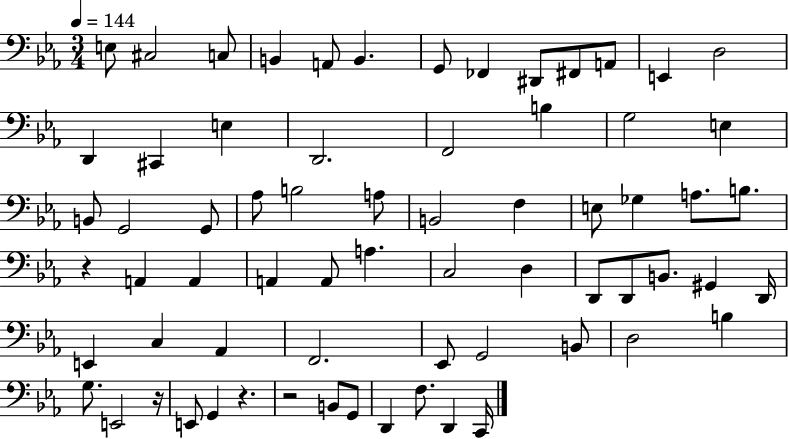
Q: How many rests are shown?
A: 4